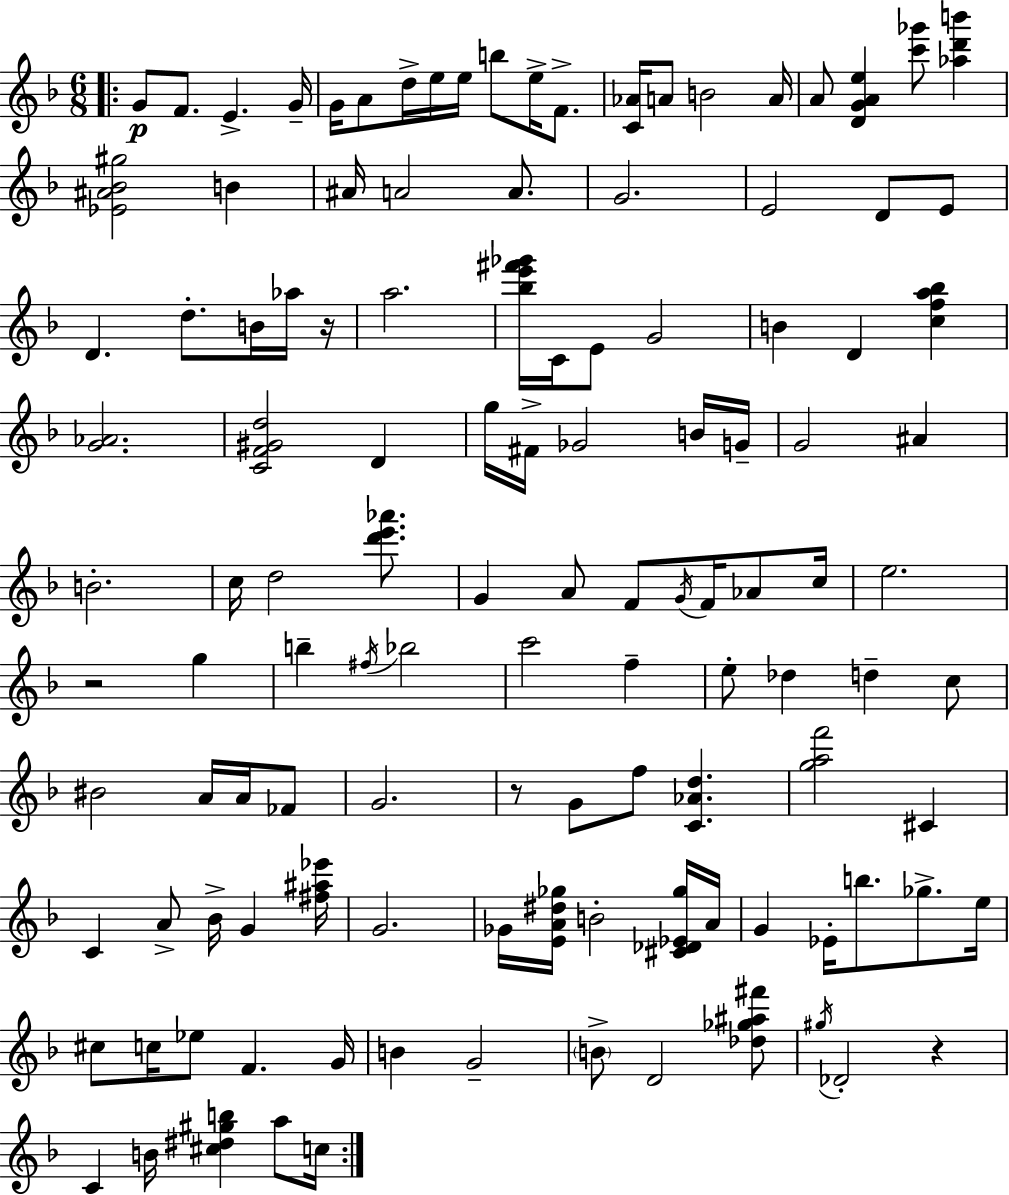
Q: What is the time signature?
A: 6/8